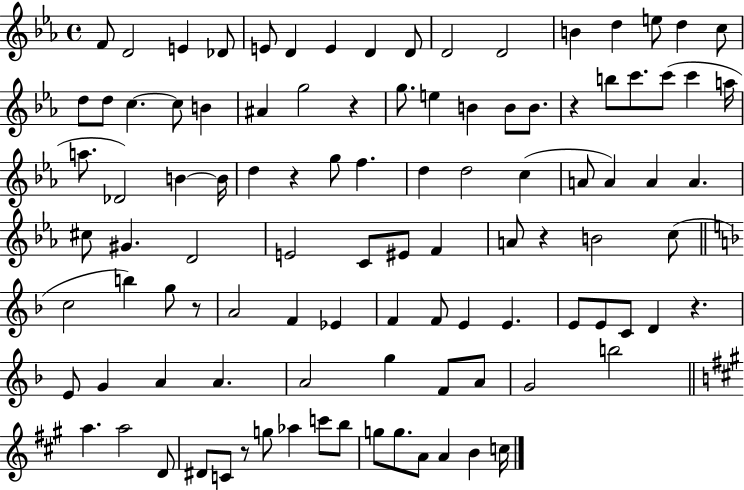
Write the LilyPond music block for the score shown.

{
  \clef treble
  \time 4/4
  \defaultTimeSignature
  \key ees \major
  f'8 d'2 e'4 des'8 | e'8 d'4 e'4 d'4 d'8 | d'2 d'2 | b'4 d''4 e''8 d''4 c''8 | \break d''8 d''8 c''4.~ c''8 b'4 | ais'4 g''2 r4 | g''8. e''4 b'4 b'8 b'8. | r4 b''8 c'''8. c'''8( c'''4 a''16 | \break a''8. des'2) b'4~ b'16 | d''4 r4 g''8 f''4. | d''4 d''2 c''4( | a'8 a'4) a'4 a'4. | \break cis''8 gis'4. d'2 | e'2 c'8 eis'8 f'4 | a'8 r4 b'2 c''8( | \bar "||" \break \key d \minor c''2 b''4) g''8 r8 | a'2 f'4 ees'4 | f'4 f'8 e'4 e'4. | e'8 e'8 c'8 d'4 r4. | \break e'8 g'4 a'4 a'4. | a'2 g''4 f'8 a'8 | g'2 b''2 | \bar "||" \break \key a \major a''4. a''2 d'8 | dis'8 c'8 r8 g''8 aes''4 c'''8 b''8 | g''8 g''8. a'8 a'4 b'4 c''16 | \bar "|."
}